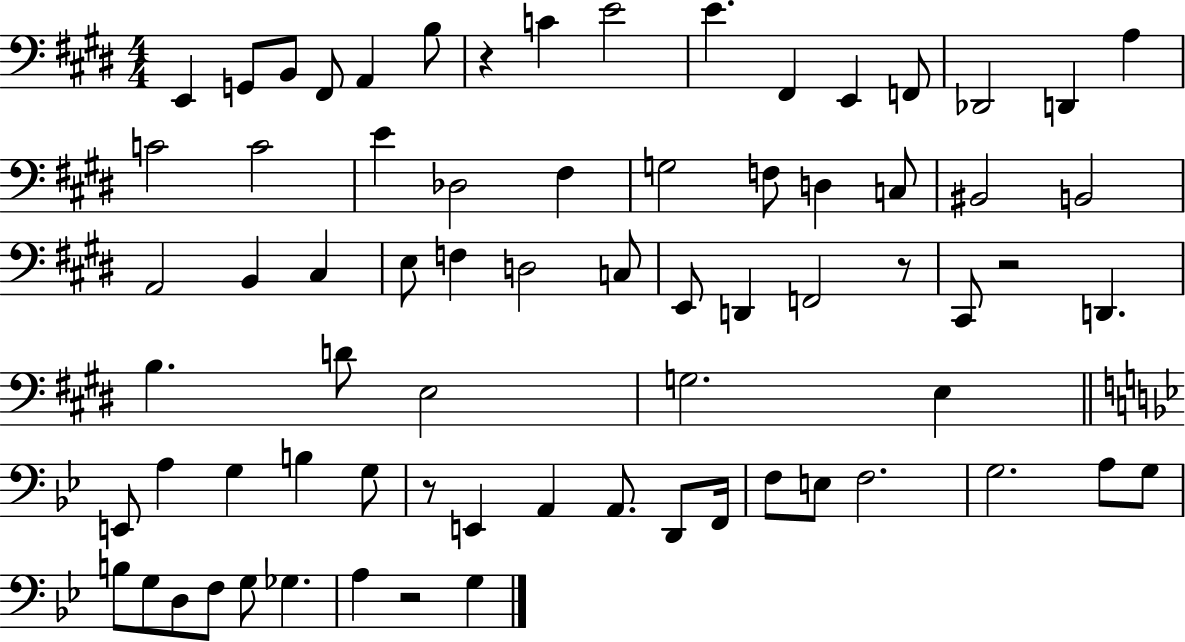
X:1
T:
M:4/4
L:1/8
K:E clef=bass
E,,2 =G,, B,, F,, A,,2 B, | z2 =C2 E4 | E3 F,,2 E,,2 =F,, | _D,,4 =D,,2 A,2 |
=C4 =C4 | E2 _D,4 F,2 | =G,4 =F, =D,2 =C, | ^B,,4 =B,,4 |
A,,4 B,,2 C,2 | E, =F,2 =D,4 =C, | E,, =D,,2 =F,,4 z | C,, z4 =D,,3 |
B,3 =D E,4 | =G,6 E,2 ||
K:Bb clef=bass
=E,, A,2 G,2 =B,2 G, | z =E,,2 A,,2 A,,3/2 D,, F,,/2 | F, =E, F,6 | G,6 A, G, |
=B, G, D, F, G, _G,3 | A,2 z4 G,2 |]